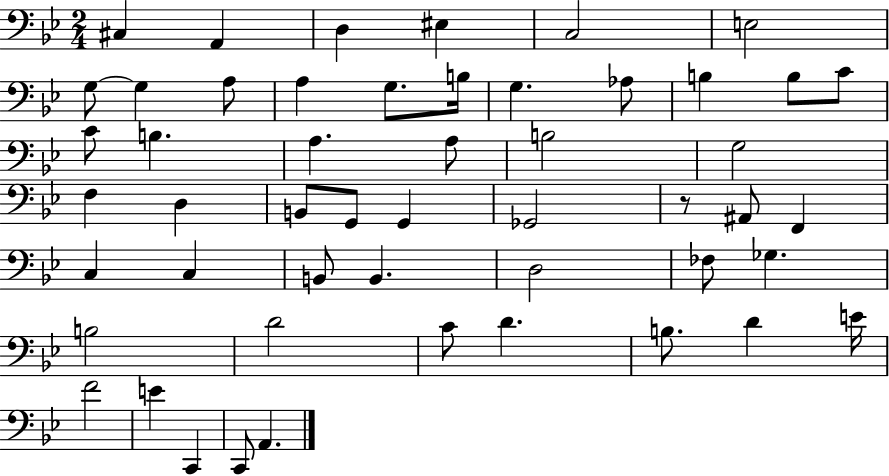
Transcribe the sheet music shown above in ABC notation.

X:1
T:
M:2/4
L:1/8
K:Bb clef=bass
^C,2 A,,2 | D,2 ^E,2 | C,4 | =E,4 |
G,- G,2 A, | A,2 G,3/2 =B,/2 | G,3 _A, | =B,2 =B, C |
C =B,3 | A,3 A, | =B,4 | G,4 |
F,2 D,2 | =B,, G,, G,,2 | _G,,4 | z ^A,, F,,2 |
C,2 C,2 | =B,, =B,,3 | D,4 | _F, _G,3 |
=B,4 | D4 | C D3 | =B,3/2 D2 =E/2 |
F4 | =E2 C,,2 | C,, A,,3 |]